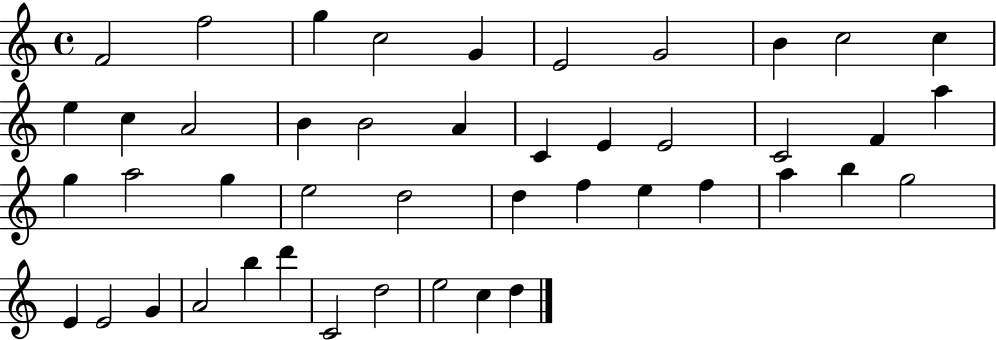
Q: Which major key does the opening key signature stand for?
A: C major